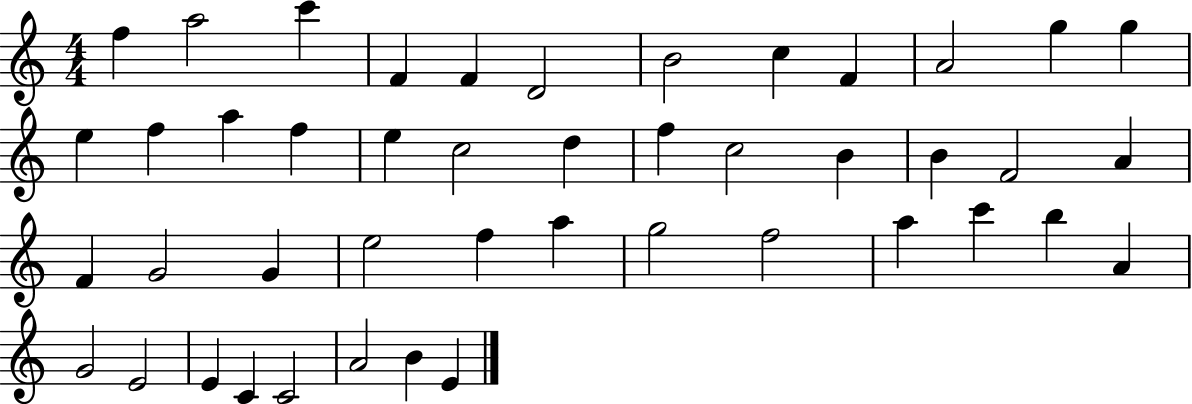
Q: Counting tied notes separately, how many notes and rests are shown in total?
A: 45